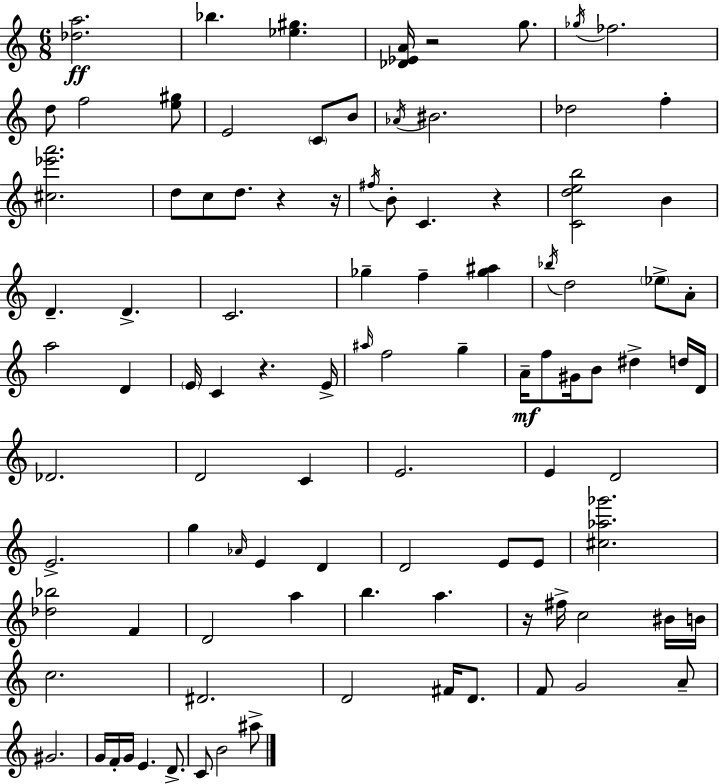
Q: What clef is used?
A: treble